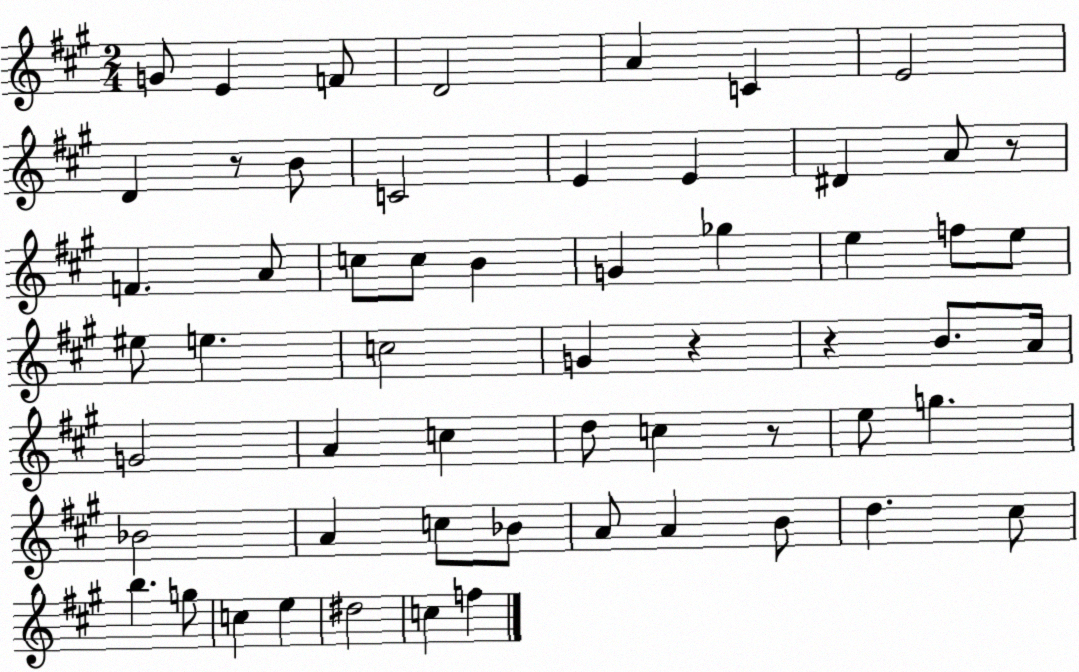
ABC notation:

X:1
T:
M:2/4
L:1/8
K:A
=G E2 =F | D4 | A2 =C2 | E4 |
D2 z B | =C4 | E2 E2 | ^D2 A z |
=F3 A | =c =c B2 | =G2 _g2 | e2 =f e |
^e =e3 | =c4 | =G2 z2 | z2 B3/2 A/2 |
=G4 | A2 =c2 | d =c2 z | e =g3 |
_B4 | A2 =c _B | A A2 B | d3 c |
b3 =g | =c2 e2 | ^d4 | =c2 =f2 |]